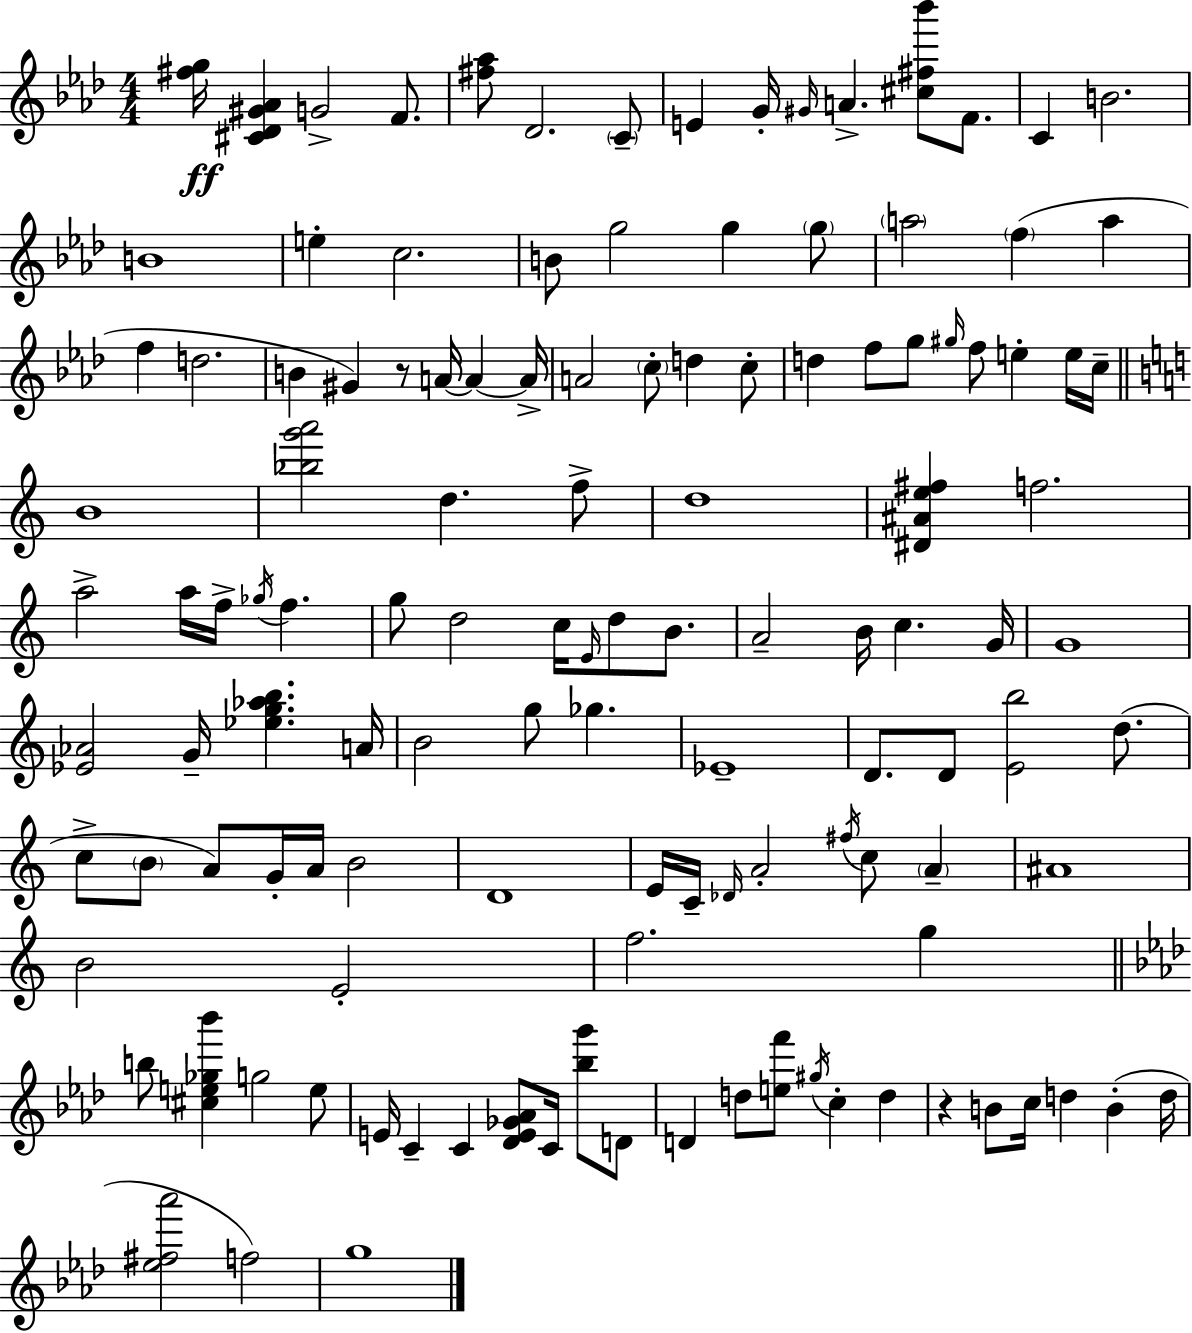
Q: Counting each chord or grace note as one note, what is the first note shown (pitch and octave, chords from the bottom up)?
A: [F#5,G5]